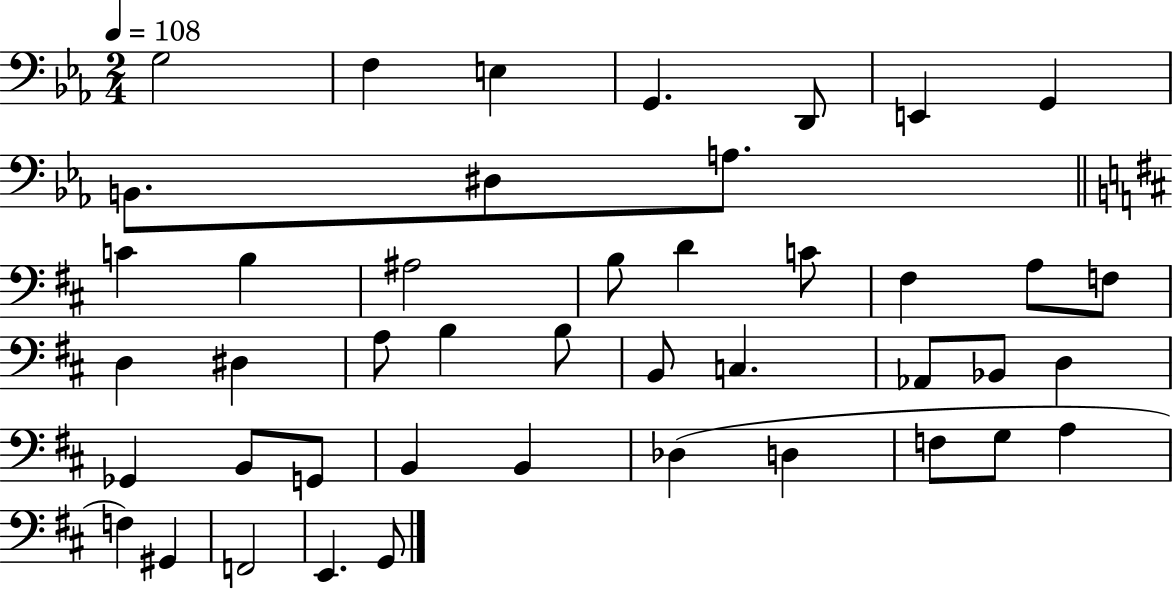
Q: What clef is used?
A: bass